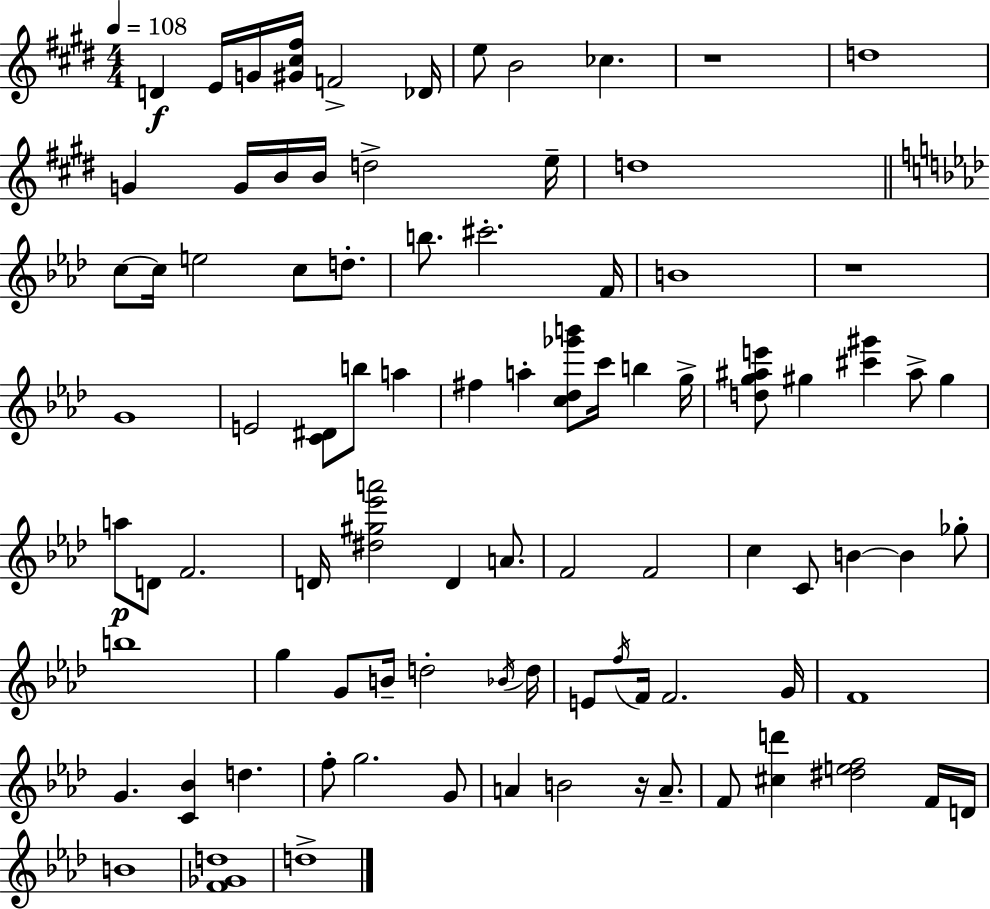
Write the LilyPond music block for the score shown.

{
  \clef treble
  \numericTimeSignature
  \time 4/4
  \key e \major
  \tempo 4 = 108
  d'4\f e'16 g'16 <gis' cis'' fis''>16 f'2-> des'16 | e''8 b'2 ces''4. | r1 | d''1 | \break g'4 g'16 b'16 b'16 d''2-> e''16-- | d''1 | \bar "||" \break \key f \minor c''8~ c''16 e''2 c''8 d''8.-. | b''8. cis'''2.-. f'16 | b'1 | r1 | \break g'1 | e'2 <c' dis'>8 b''8 a''4 | fis''4 a''4-. <c'' des'' ges''' b'''>8 c'''16 b''4 g''16-> | <d'' g'' ais'' e'''>8 gis''4 <cis''' gis'''>4 ais''8-> gis''4 | \break a''8\p d'8 f'2. | d'16 <dis'' gis'' ees''' a'''>2 d'4 a'8. | f'2 f'2 | c''4 c'8 b'4~ b'4 ges''8-. | \break b''1 | g''4 g'8 b'16-- d''2-. \acciaccatura { bes'16 } d''16 | e'8 \acciaccatura { f''16 } f'16 f'2. g'16 | f'1 | \break g'4. <c' bes'>4 d''4. | f''8-. g''2. g'8 | a'4 b'2 r16 a'8.-- | f'8 <cis'' d'''>4 <dis'' e'' f''>2 f'16 d'16 | \break b'1 | <f' ges' d''>1 | d''1-> | \bar "|."
}